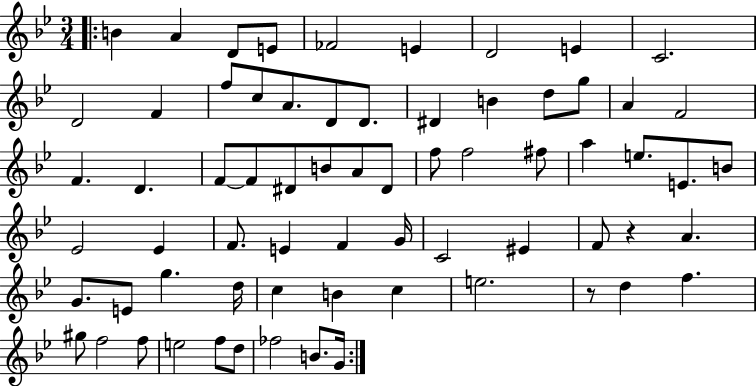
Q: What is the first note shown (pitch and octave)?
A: B4